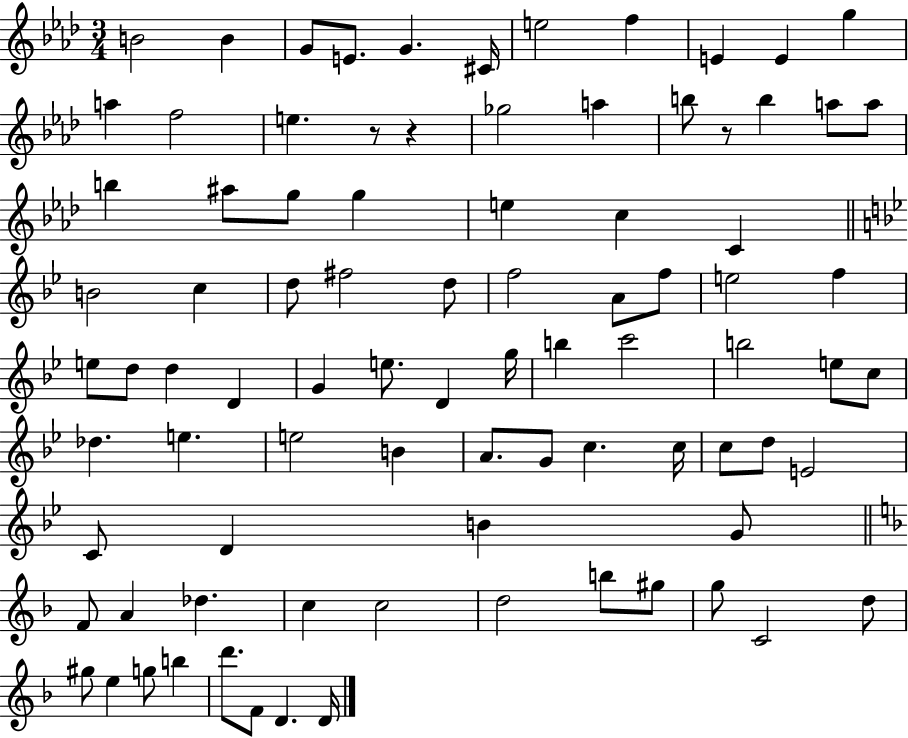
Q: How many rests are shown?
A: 3